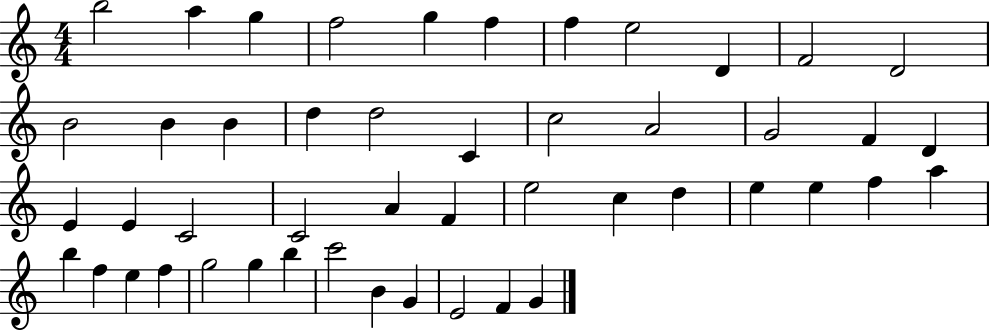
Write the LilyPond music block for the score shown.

{
  \clef treble
  \numericTimeSignature
  \time 4/4
  \key c \major
  b''2 a''4 g''4 | f''2 g''4 f''4 | f''4 e''2 d'4 | f'2 d'2 | \break b'2 b'4 b'4 | d''4 d''2 c'4 | c''2 a'2 | g'2 f'4 d'4 | \break e'4 e'4 c'2 | c'2 a'4 f'4 | e''2 c''4 d''4 | e''4 e''4 f''4 a''4 | \break b''4 f''4 e''4 f''4 | g''2 g''4 b''4 | c'''2 b'4 g'4 | e'2 f'4 g'4 | \break \bar "|."
}